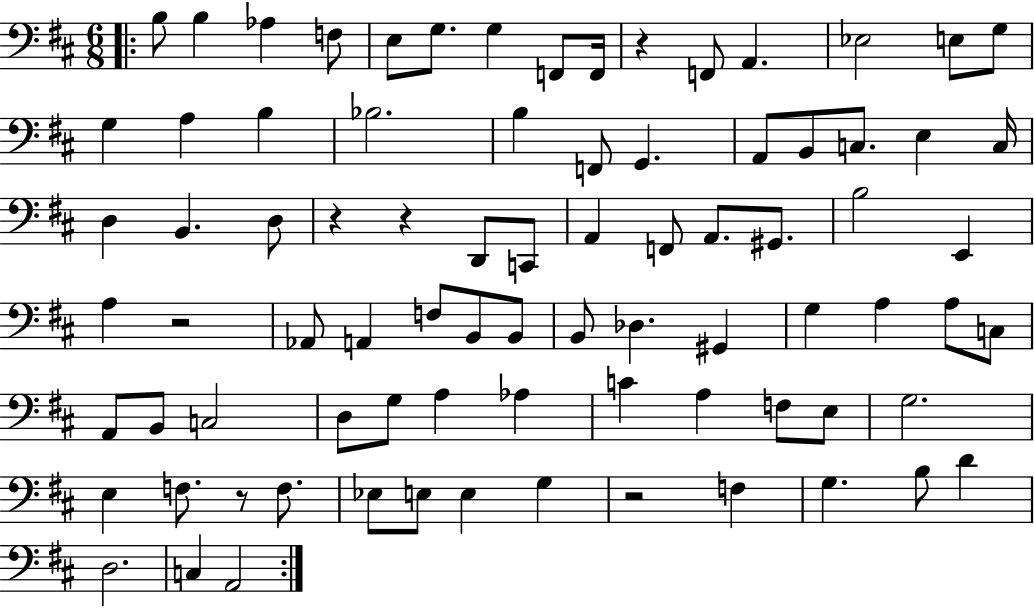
{
  \clef bass
  \numericTimeSignature
  \time 6/8
  \key d \major
  \repeat volta 2 { \bar ".|:" b8 b4 aes4 f8 | e8 g8. g4 f,8 f,16 | r4 f,8 a,4. | ees2 e8 g8 | \break g4 a4 b4 | bes2. | b4 f,8 g,4. | a,8 b,8 c8. e4 c16 | \break d4 b,4. d8 | r4 r4 d,8 c,8 | a,4 f,8 a,8. gis,8. | b2 e,4 | \break a4 r2 | aes,8 a,4 f8 b,8 b,8 | b,8 des4. gis,4 | g4 a4 a8 c8 | \break a,8 b,8 c2 | d8 g8 a4 aes4 | c'4 a4 f8 e8 | g2. | \break e4 f8. r8 f8. | ees8 e8 e4 g4 | r2 f4 | g4. b8 d'4 | \break d2. | c4 a,2 | }
}